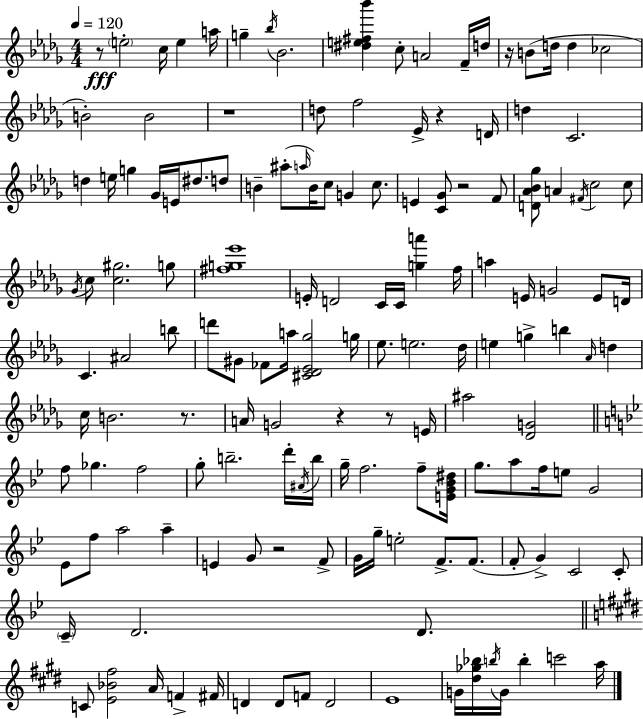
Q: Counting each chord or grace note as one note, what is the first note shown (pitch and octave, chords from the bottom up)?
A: E5